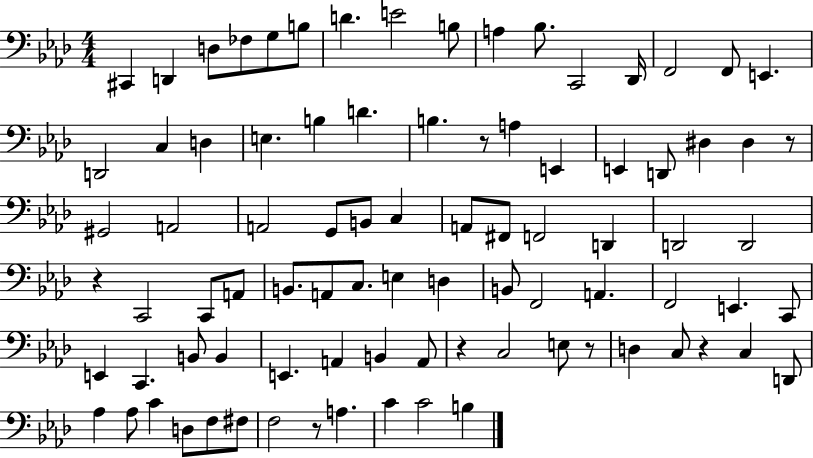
{
  \clef bass
  \numericTimeSignature
  \time 4/4
  \key aes \major
  cis,4 d,4 d8 fes8 g8 b8 | d'4. e'2 b8 | a4 bes8. c,2 des,16 | f,2 f,8 e,4. | \break d,2 c4 d4 | e4. b4 d'4. | b4. r8 a4 e,4 | e,4 d,8 dis4 dis4 r8 | \break gis,2 a,2 | a,2 g,8 b,8 c4 | a,8 fis,8 f,2 d,4 | d,2 d,2 | \break r4 c,2 c,8 a,8 | b,8. a,8 c8. e4 d4 | b,8 f,2 a,4. | f,2 e,4. c,8 | \break e,4 c,4. b,8 b,4 | e,4. a,4 b,4 a,8 | r4 c2 e8 r8 | d4 c8 r4 c4 d,8 | \break aes4 aes8 c'4 d8 f8 fis8 | f2 r8 a4. | c'4 c'2 b4 | \bar "|."
}